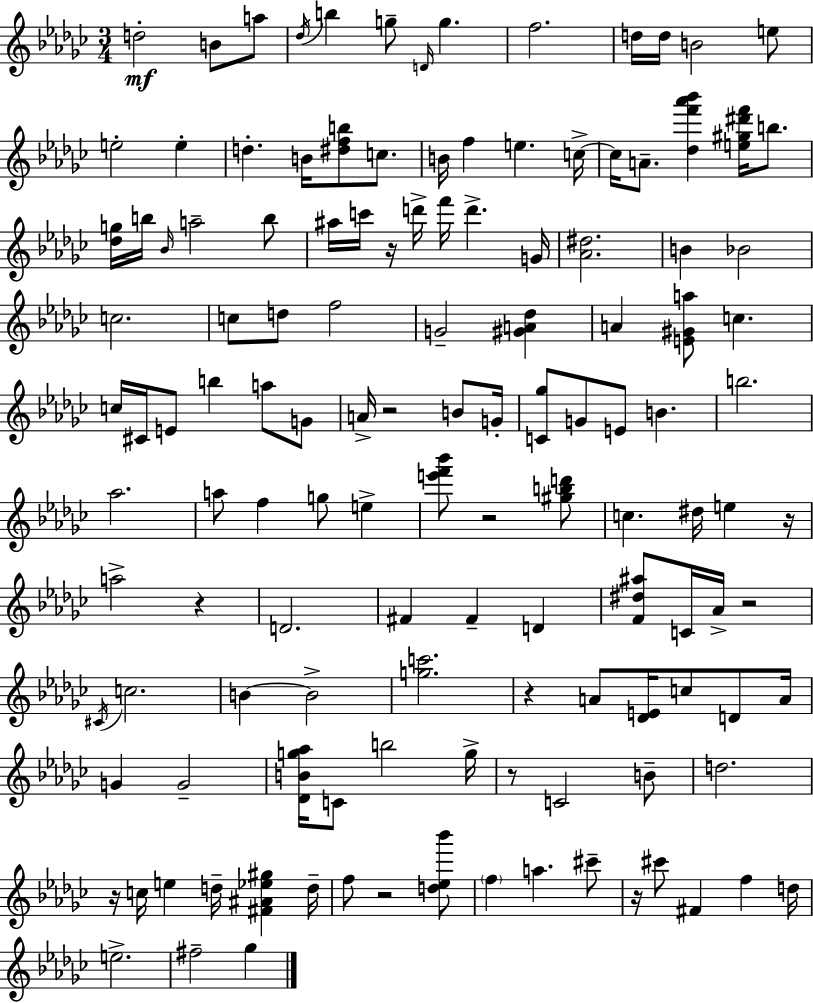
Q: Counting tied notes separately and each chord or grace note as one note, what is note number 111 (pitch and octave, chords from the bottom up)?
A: A5